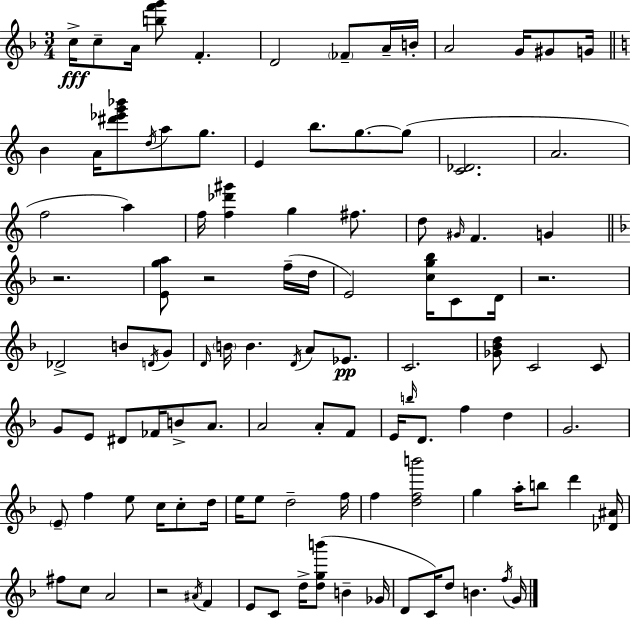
{
  \clef treble
  \numericTimeSignature
  \time 3/4
  \key f \major
  c''16->\fff c''8-- a'16 <b'' f''' g'''>8 f'4.-. | d'2 \parenthesize fes'8-- a'16-- b'16-. | a'2 g'16 gis'8 g'16 | \bar "||" \break \key c \major b'4 a'16 <dis''' ees''' g''' bes'''>8 \acciaccatura { d''16 } a''8 g''8. | e'4 b''8. g''8.~ g''8( | <c' des'>2. | a'2. | \break f''2 a''4) | f''16 <f'' des''' gis'''>4 g''4 fis''8. | d''8 \grace { gis'16 } f'4. g'4 | \bar "||" \break \key f \major r2. | <e' g'' a''>8 r2 f''16--( d''16 | e'2) <c'' g'' bes''>16 c'8 d'16 | r2. | \break des'2-> b'8 \acciaccatura { d'16 } g'8 | \grace { d'16 } \parenthesize b'16 b'4. \acciaccatura { d'16 } a'8 ees'8.\pp | c'2. | <ges' bes' d''>8 c'2 c'8 | \break g'8 e'8 dis'8 fes'16 b'8-> a'8. | a'2 a'8-. f'8 | e'16 \grace { b''16 } d'8. f''4 d''4 | g'2. | \break \parenthesize e'8-- f''4 e''8 c''16 c''8-. d''16 | e''16 e''8 d''2-- f''16 | f''4 <d'' f'' b'''>2 | g''4 a''16-. b''8 d'''4 <des' ais'>16 | \break fis''8 c''8 a'2 | r2 \acciaccatura { ais'16 } f'4 | e'8 c'8 d''16-> <d'' g'' b'''>8( b'4-- ges'16 | d'8 c'16) d''8 b'4. \acciaccatura { f''16 } g'16 | \break \bar "|."
}